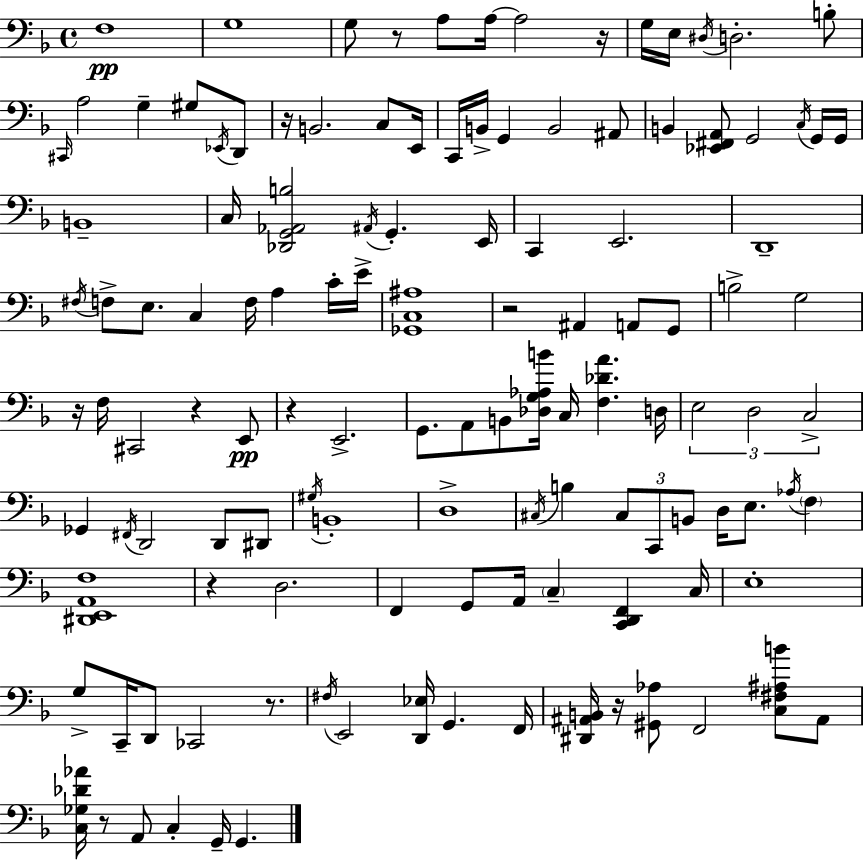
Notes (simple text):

F3/w G3/w G3/e R/e A3/e A3/s A3/h R/s G3/s E3/s {D#3/s} D3/h. B3/e {C#2/s} A3/h G3/q G#3/e {Eb2/s} D2/e R/s B2/h. C3/e E2/s C2/s B2/s G2/q B2/h A#2/e B2/q [Eb2,F#2,A2]/e G2/h {C3/s} G2/s G2/s B2/w C3/s [Db2,G2,Ab2,B3]/h {A#2/s} G2/q. E2/s C2/q E2/h. D2/w {F#3/s} F3/e E3/e. C3/q F3/s A3/q C4/s E4/s [Gb2,C3,A#3]/w R/h A#2/q A2/e G2/e B3/h G3/h R/s F3/s C#2/h R/q E2/e R/q E2/h. G2/e. A2/e B2/e [Db3,G3,Ab3,B4]/s C3/s [F3,Db4,A4]/q. D3/s 3(E3/h D3/h C3/h) Gb2/q {F#2/s} D2/h D2/e D#2/e {G#3/s} B2/w D3/w {C#3/s} B3/q 3(C#3/e C2/e B2/e) D3/s E3/e. {Ab3/s} F3/q [D#2,E2,A2,F3]/w R/q D3/h. F2/q G2/e A2/s C3/q [C2,D2,F2]/q C3/s E3/w G3/e C2/s D2/e Cb2/h R/e. {F#3/s} E2/h [D2,Eb3]/s G2/q. F2/s [D#2,A#2,B2]/s R/s [G#2,Ab3]/e F2/h [C3,F#3,A#3,B4]/e A#2/e [C3,Gb3,Db4,Ab4]/s R/e A2/e C3/q G2/s G2/q.